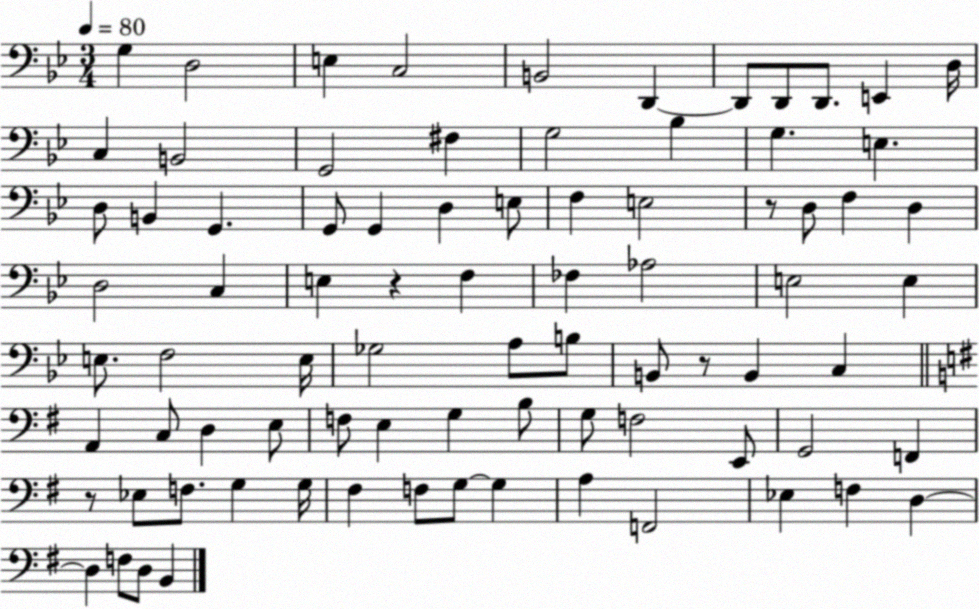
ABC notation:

X:1
T:
M:3/4
L:1/8
Q:1/4=80
K:Bb clef=bass
G,2 D,4 | =E,2 C,4 | =B,,4 D,,2- | D,, D,, D,,3/2 =E,,2 D,/2 |
C,2 =B,,4 | G,,4 ^F,2 | G,4 B,2 | G,3 =E,3 |
D, =B,,2 G,,3 | G,, G,,2 D,2 =E, | F,2 =E,4 | z D, F,2 D,2 |
D,4 C,2 | =E,2 z2 F,2 | _F,2 _A,4 | =E,4 =E,2 |
=E,3/2 F,4 =E,/2 | _G,4 A, =B, | =B,, z =B,,2 C,2 ||
K:Em clef=bass
A,,2 C, D,2 E, | =F, E,2 G,2 B, | G, =F,4 E,, | G,,4 =F,,2 |
z _E, =F,3/2 G,2 G,/2 | F,2 =F, G,- G,2 | A,2 =F,,4 | _E,2 =F,2 D,2- |
D,2 =F, D, B,,2 |]